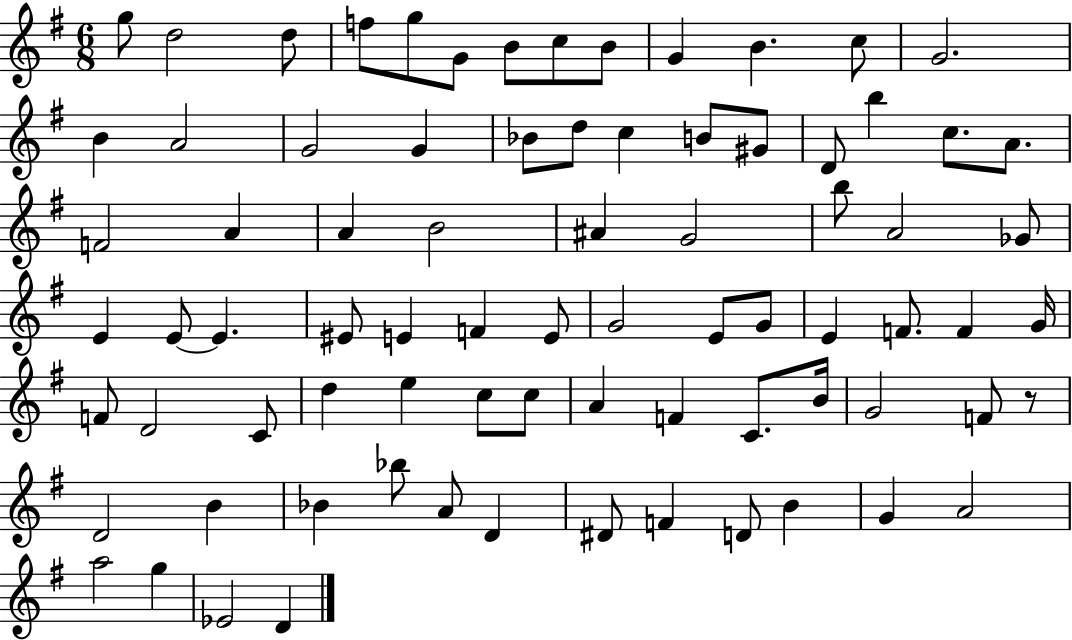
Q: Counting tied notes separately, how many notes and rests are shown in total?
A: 79